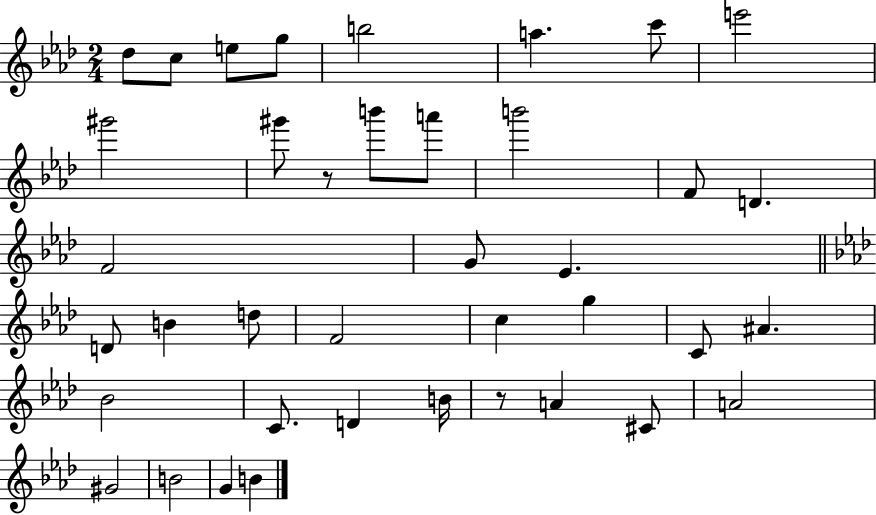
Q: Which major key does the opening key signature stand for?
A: Ab major